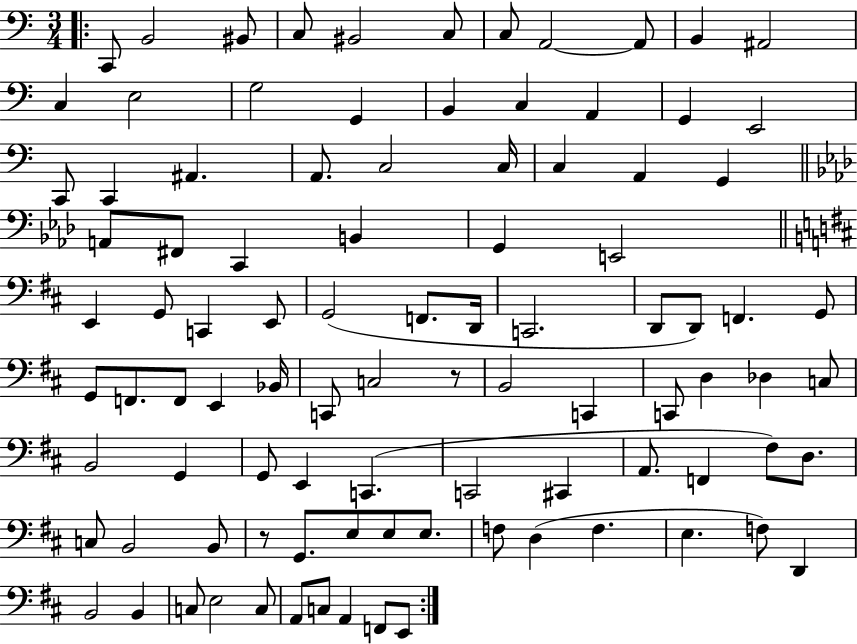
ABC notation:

X:1
T:
M:3/4
L:1/8
K:C clef=bass
|: C,, B,,4 ^B,, | C, ^B,,4 C, | C, A,,4- A,, | B,,2 ^A,,4 |
C,2 E,4 | G,4 G,,2 | B,,2 C,2 A,,2 | G,,2 E,,4 |
C,, C,,2 ^A,,3 | A,,3/2 C,4 C,/2 | C,2 A,,2 G,,2 ||
K:Fm clef=bass
=A,, ^F,, C,,2 =B,,2 | G,,2 =E,,4 ||
K:Bm clef=bass
E,,2 G,, =C,,2 E,, | (G,,4 =F,,3/2 D,,/2 | =C,,6 | D,, D,,) =F,,3 G,, |
G,, =F,,3/2 =F,, E,,2 _B,,/2 | =C,, =C,4 z | B,,4 =C,,2 | =C,, D,2 _D,2 =C, |
B,,4 G,,2 | G,, E,,2 (=C,,3 | =C,,4 ^C,,2 | A,,3/2 =F,,2 ^F,) D,3/2 |
=C, B,,4 B,, | z G,,3/2 E, E, E,3/2 | =F, (D,2 =F,3 | E,3 =F,) D,,2 |
B,,4 B,,2 | =C, E,4 =C, | A,, =C, A,,2 =F,, E,, :|